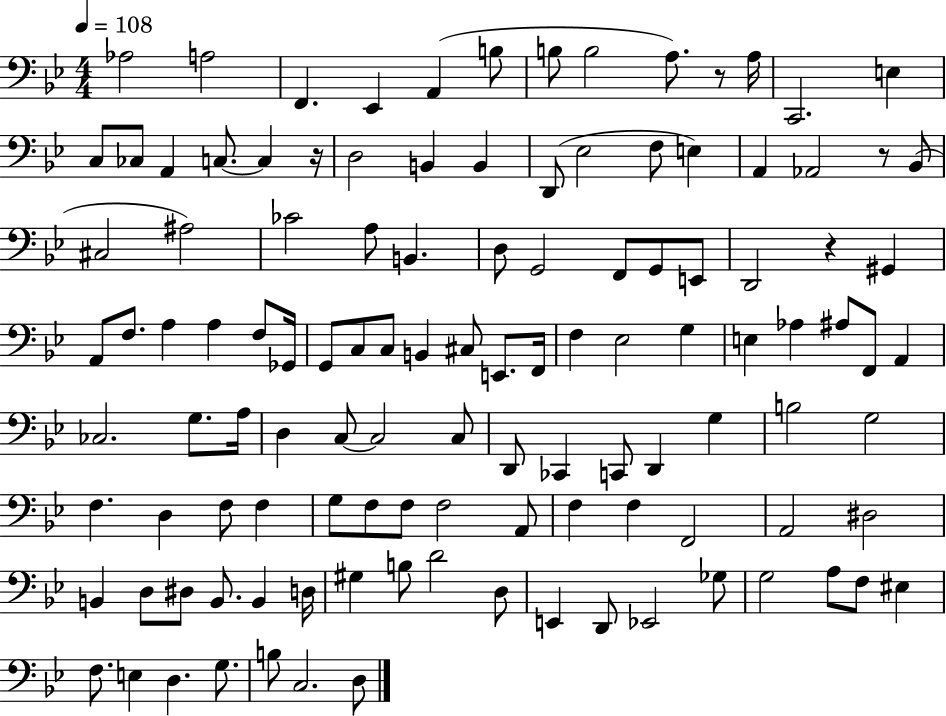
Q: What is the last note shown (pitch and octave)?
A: D3